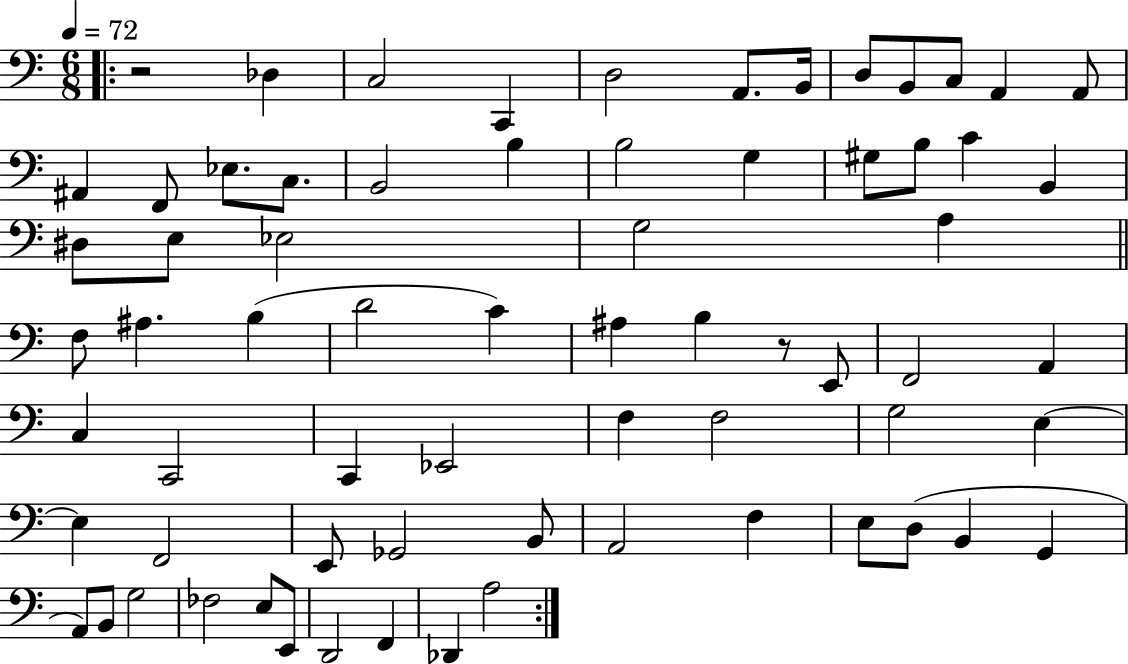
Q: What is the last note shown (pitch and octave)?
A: A3